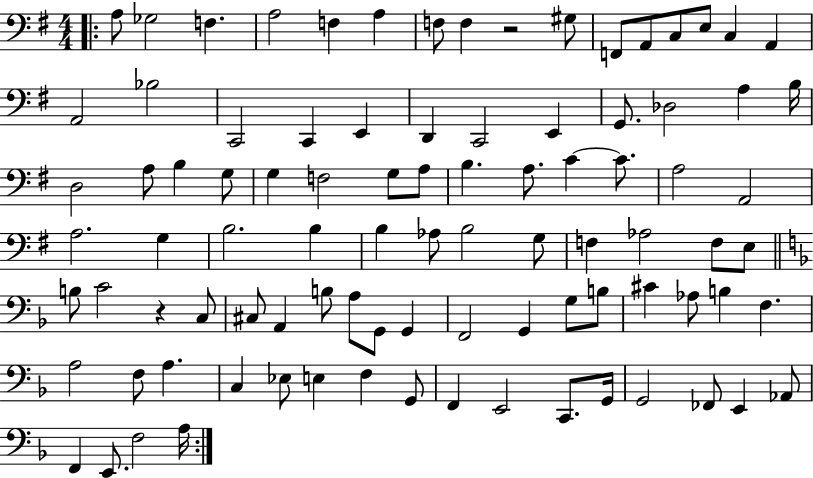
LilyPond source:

{
  \clef bass
  \numericTimeSignature
  \time 4/4
  \key g \major
  \repeat volta 2 { \bar ".|:" a8 ges2 f4. | a2 f4 a4 | f8 f4 r2 gis8 | f,8 a,8 c8 e8 c4 a,4 | \break a,2 bes2 | c,2 c,4 e,4 | d,4 c,2 e,4 | g,8. des2 a4 b16 | \break d2 a8 b4 g8 | g4 f2 g8 a8 | b4. a8. c'4~ c'8. | a2 a,2 | \break a2. g4 | b2. b4 | b4 aes8 b2 g8 | f4 aes2 f8 e8 | \break \bar "||" \break \key d \minor b8 c'2 r4 c8 | cis8 a,4 b8 a8 g,8 g,4 | f,2 g,4 g8 b8 | cis'4 aes8 b4 f4. | \break a2 f8 a4. | c4 ees8 e4 f4 g,8 | f,4 e,2 c,8. g,16 | g,2 fes,8 e,4 aes,8 | \break f,4 e,8. f2 a16 | }
}